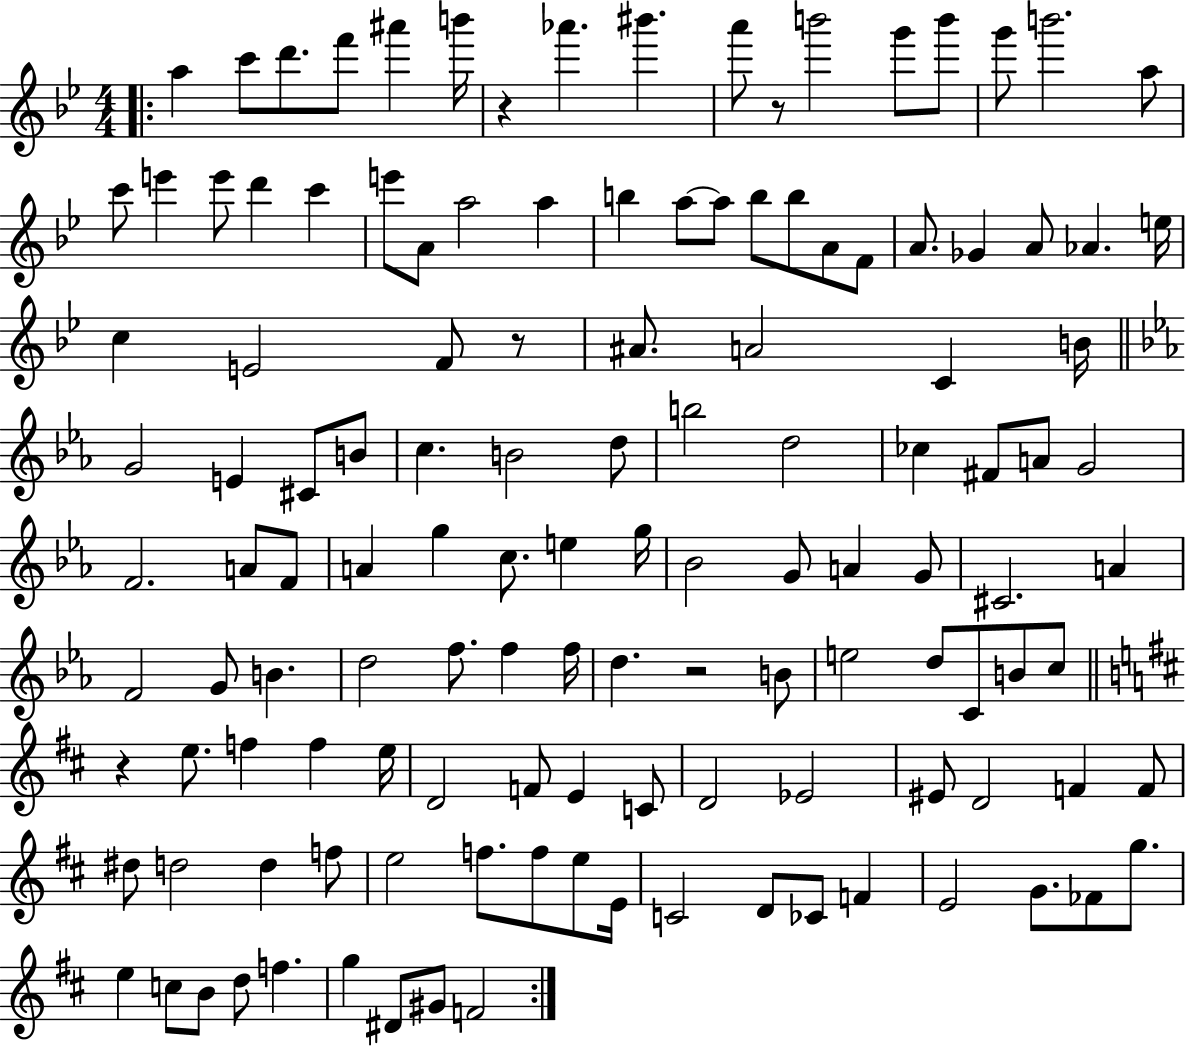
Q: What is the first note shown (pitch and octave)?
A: A5